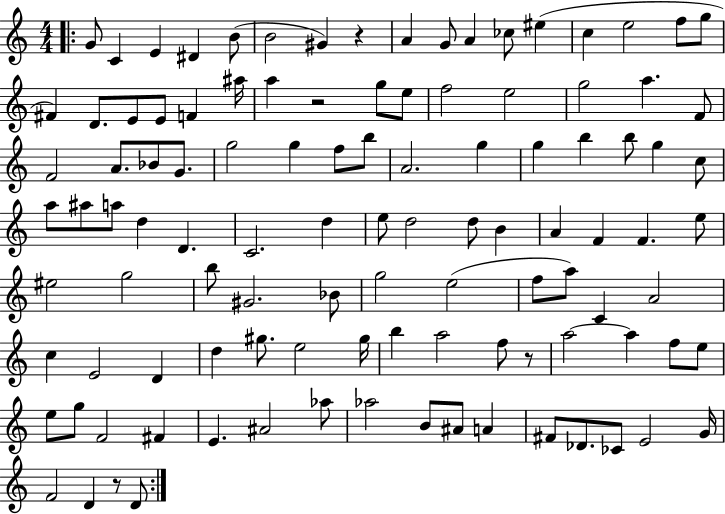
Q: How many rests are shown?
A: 4